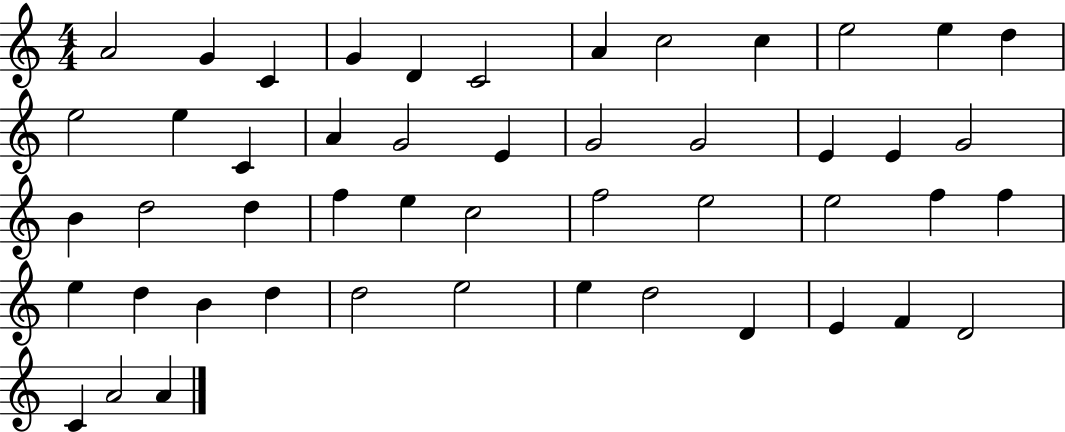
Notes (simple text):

A4/h G4/q C4/q G4/q D4/q C4/h A4/q C5/h C5/q E5/h E5/q D5/q E5/h E5/q C4/q A4/q G4/h E4/q G4/h G4/h E4/q E4/q G4/h B4/q D5/h D5/q F5/q E5/q C5/h F5/h E5/h E5/h F5/q F5/q E5/q D5/q B4/q D5/q D5/h E5/h E5/q D5/h D4/q E4/q F4/q D4/h C4/q A4/h A4/q